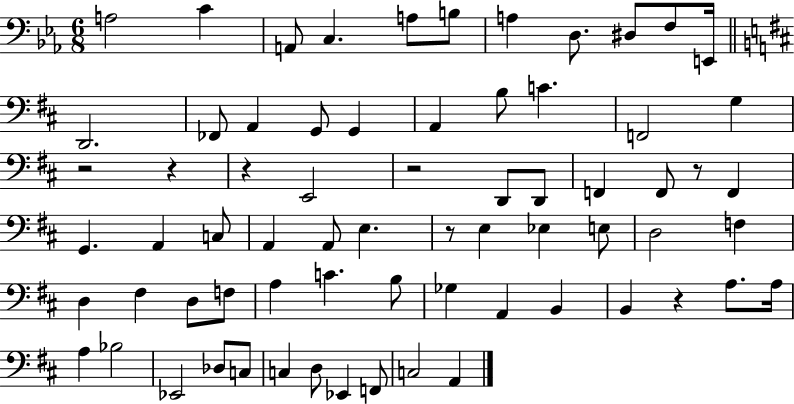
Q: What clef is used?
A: bass